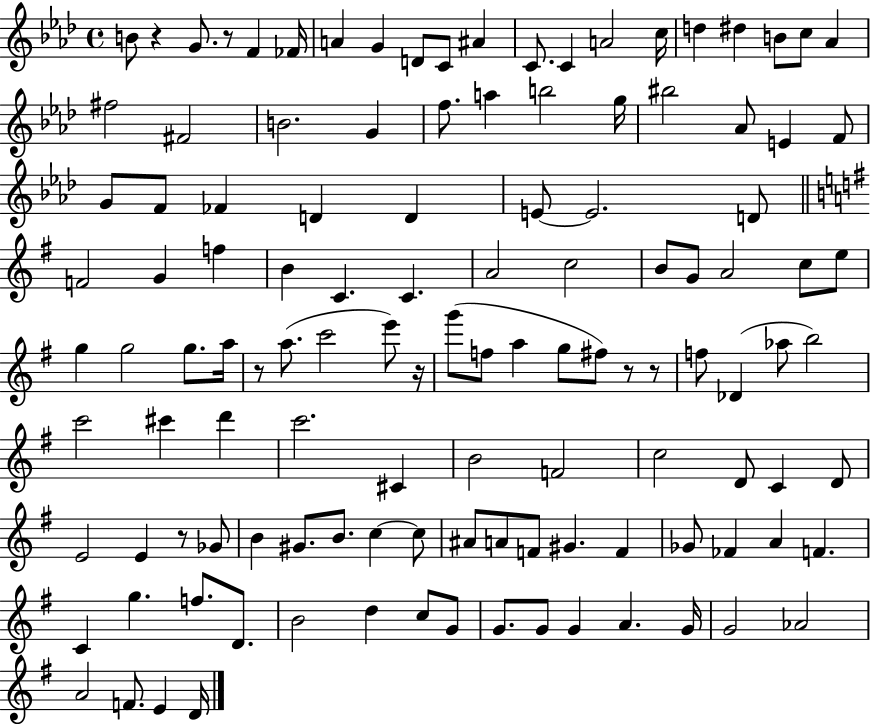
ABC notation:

X:1
T:
M:C
L:1/8
K:Ab
=B z2 G3/2 z F2 _F/2 | =A2 G2 =D C ^A2 | C3/2 C2 =A4 c/2 | =d2 ^d2 =B c A2 |
^f4 ^F4 | =B6 G2 | f3/2 =a2 =b4 g/2 | ^b4 A =E2 F |
G F _F2 =D2 =D2 | =E- =E6 =D ||
K:G
=F4 G2 =f2 | B2 C3 C3 | A4 c4 | B G A4 c e |
g2 g4 g3/2 a/2 | z (a3/2 c'4 e') z/2 | (g' =f a2 g ^f) z z | =f (_D2 _a b4) |
c'4 ^c'2 d'2 | c'6 ^C2 | B4 =F4 | c4 D C2 D |
E4 E2 z _G | B2 ^G3/2 B3/2 c2- c | ^A =A =F ^G3 =F2 | _G _F2 A2 =F3 |
C2 g3 =f3/2 D3/2 | B4 d2 c G | G3/2 G G2 A3 G/2 | G4 _A4 |
A4 =F3/2 E2 D/2 |]